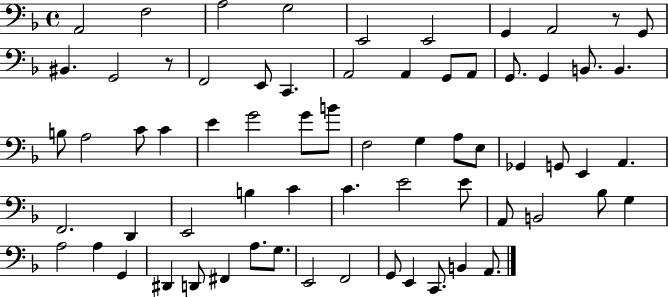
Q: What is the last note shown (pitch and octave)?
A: A2